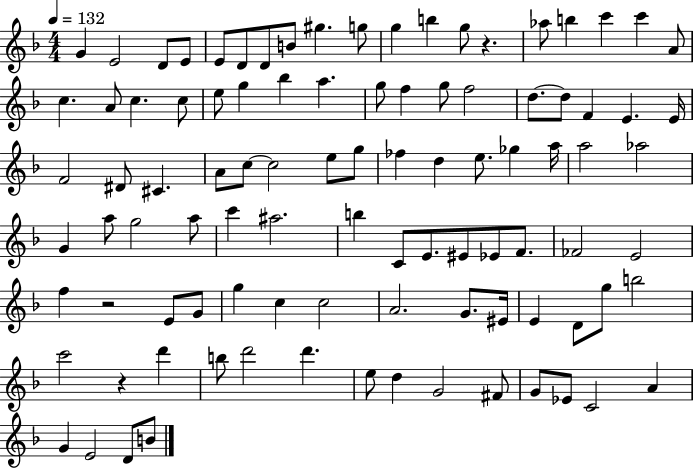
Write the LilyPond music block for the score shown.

{
  \clef treble
  \numericTimeSignature
  \time 4/4
  \key f \major
  \tempo 4 = 132
  g'4 e'2 d'8 e'8 | e'8 d'8 d'8 b'8 gis''4. g''8 | g''4 b''4 g''8 r4. | aes''8 b''4 c'''4 c'''4 a'8 | \break c''4. a'8 c''4. c''8 | e''8 g''4 bes''4 a''4. | g''8 f''4 g''8 f''2 | d''8.~ d''8 f'4 e'4. e'16 | \break f'2 dis'8 cis'4. | a'8 c''8~ c''2 e''8 g''8 | fes''4 d''4 e''8. ges''4 a''16 | a''2 aes''2 | \break g'4 a''8 g''2 a''8 | c'''4 ais''2. | b''4 c'8 e'8. eis'8 ees'8 f'8. | fes'2 e'2 | \break f''4 r2 e'8 g'8 | g''4 c''4 c''2 | a'2. g'8. eis'16 | e'4 d'8 g''8 b''2 | \break c'''2 r4 d'''4 | b''8 d'''2 d'''4. | e''8 d''4 g'2 fis'8 | g'8 ees'8 c'2 a'4 | \break g'4 e'2 d'8 b'8 | \bar "|."
}